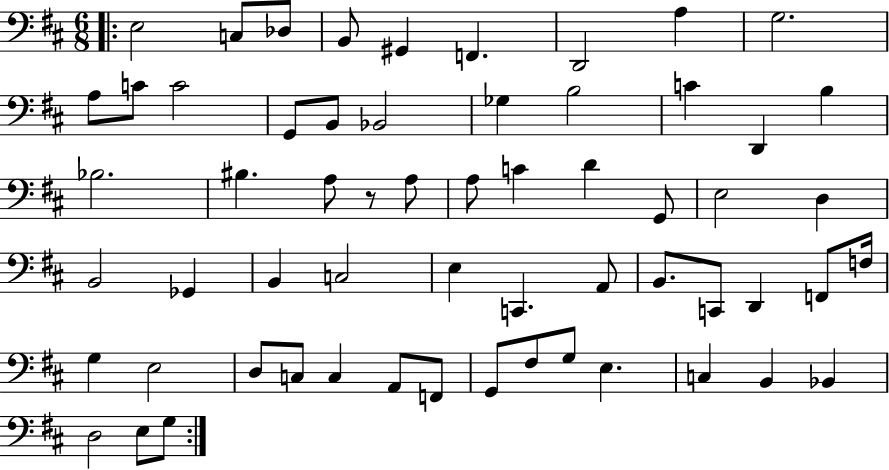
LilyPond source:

{
  \clef bass
  \numericTimeSignature
  \time 6/8
  \key d \major
  \repeat volta 2 { \bar ".|:" e2 c8 des8 | b,8 gis,4 f,4. | d,2 a4 | g2. | \break a8 c'8 c'2 | g,8 b,8 bes,2 | ges4 b2 | c'4 d,4 b4 | \break bes2. | bis4. a8 r8 a8 | a8 c'4 d'4 g,8 | e2 d4 | \break b,2 ges,4 | b,4 c2 | e4 c,4. a,8 | b,8. c,8 d,4 f,8 f16 | \break g4 e2 | d8 c8 c4 a,8 f,8 | g,8 fis8 g8 e4. | c4 b,4 bes,4 | \break d2 e8 g8 | }
}